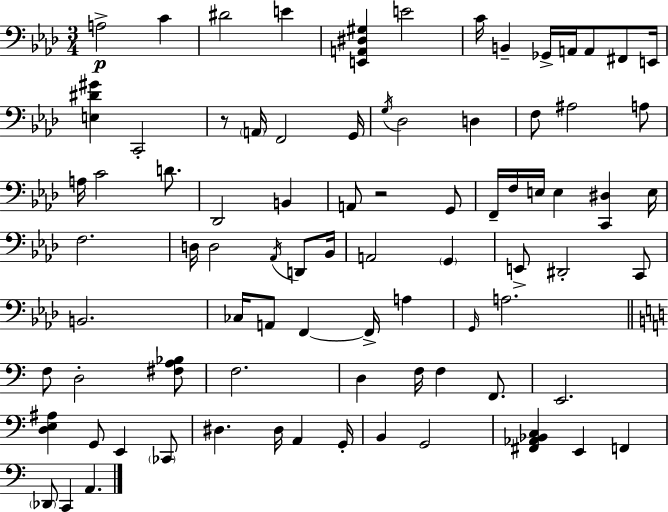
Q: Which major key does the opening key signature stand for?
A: Ab major